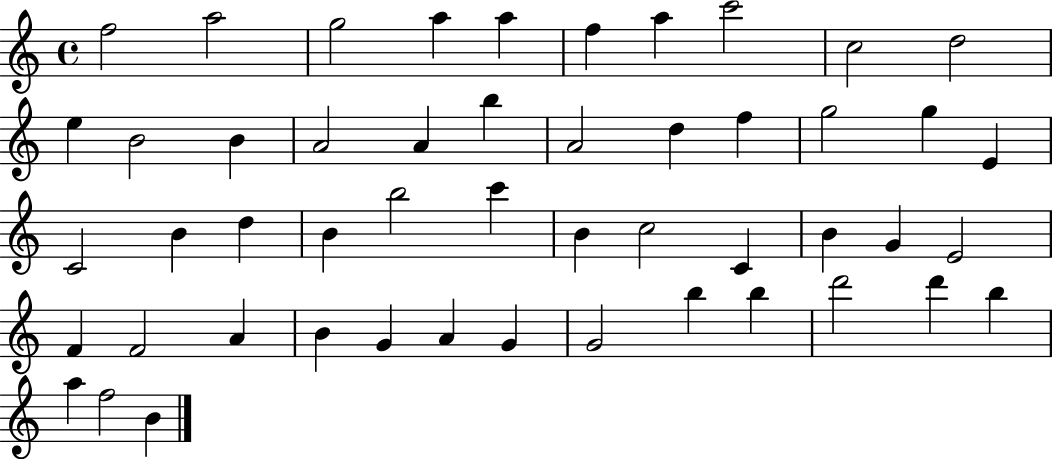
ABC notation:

X:1
T:
M:C
L:1/8
K:C
f4 a4 | g4 a2 a2 | f2 a2 c'4 | c4 d4 |
e2 B4 B2 | A4 A2 b2 | A4 d2 f2 | g4 g2 E2 |
C4 B2 d2 | B2 b4 c'2 | B2 c4 C2 | B2 G2 E4 |
F2 F4 A2 | B2 G2 A2 G2 | G4 b2 b2 | d'4 d'2 b2 |
a2 f4 B2 |]